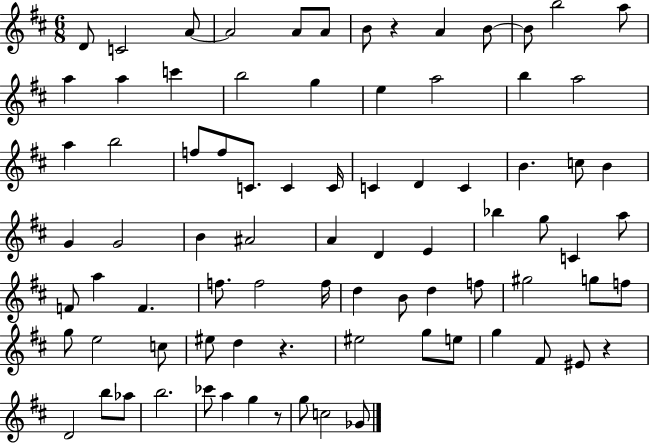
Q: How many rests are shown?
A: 4